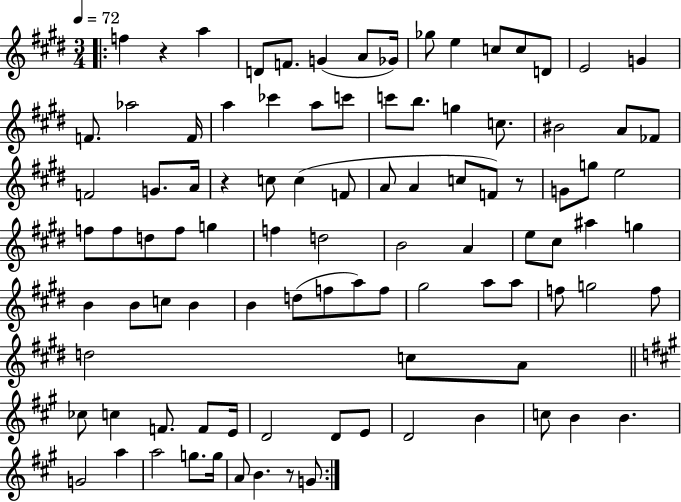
F5/q R/q A5/q D4/e F4/e. G4/q A4/e Gb4/s Gb5/e E5/q C5/e C5/e D4/e E4/h G4/q F4/e. Ab5/h F4/s A5/q Cb6/q A5/e C6/e C6/e B5/e. G5/q C5/e. B#4/h A4/e Fb4/e F4/h G4/e. A4/s R/q C5/e C5/q F4/e A4/e A4/q C5/e F4/e R/e G4/e G5/e E5/h F5/e F5/e D5/e F5/e G5/q F5/q D5/h B4/h A4/q E5/e C#5/e A#5/q G5/q B4/q B4/e C5/e B4/q B4/q D5/e F5/e A5/e F5/e G#5/h A5/e A5/e F5/e G5/h F5/e D5/h C5/e A4/e Cb5/e C5/q F4/e. F4/e E4/s D4/h D4/e E4/e D4/h B4/q C5/e B4/q B4/q. G4/h A5/q A5/h G5/e. G5/s A4/e B4/q. R/e G4/e